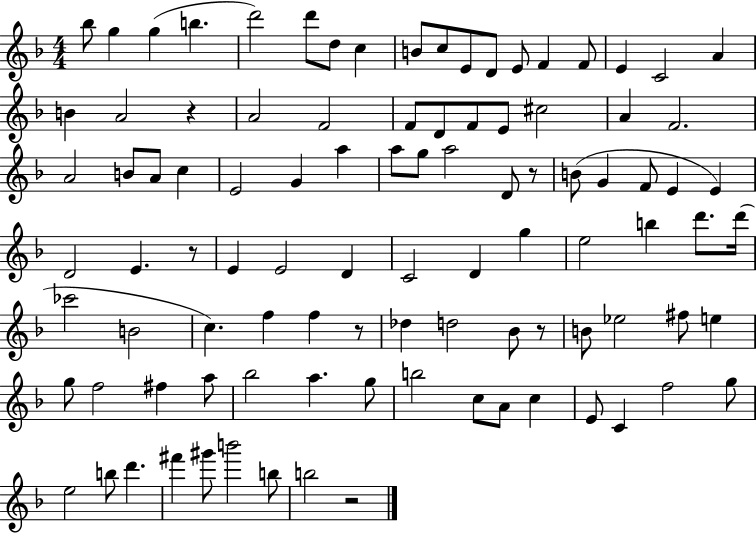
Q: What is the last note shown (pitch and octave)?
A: B5